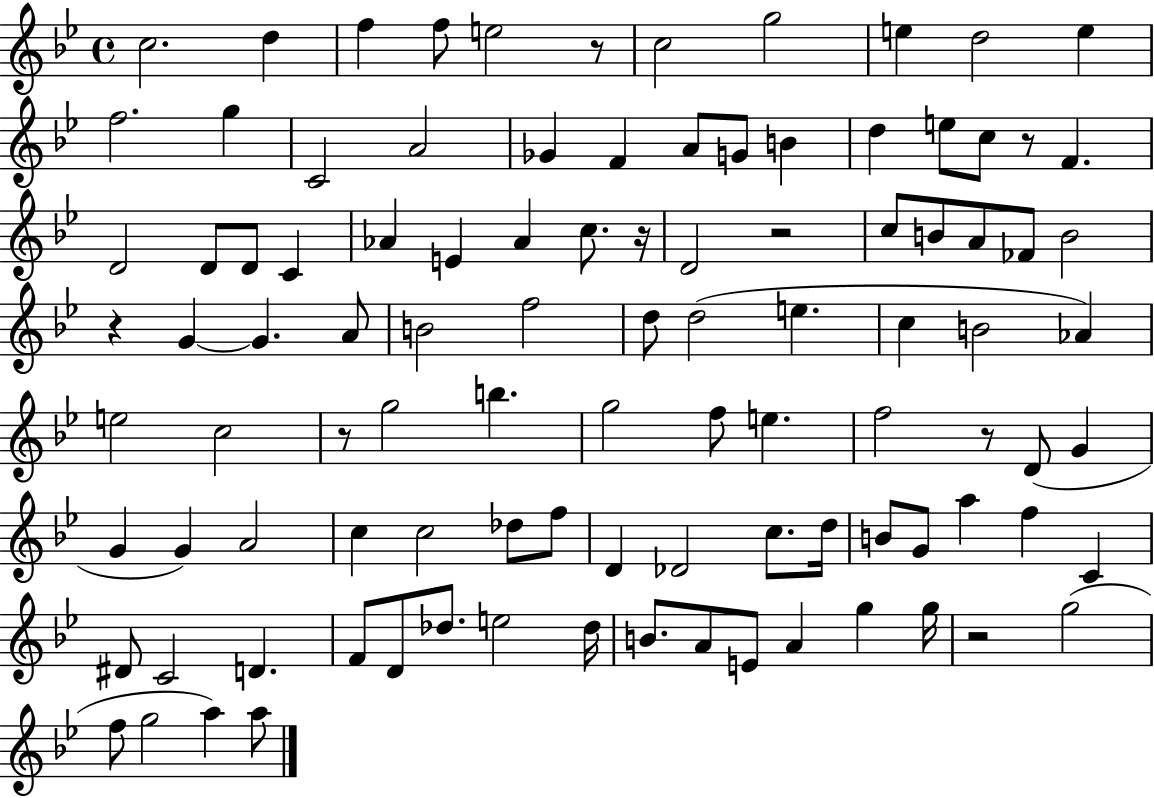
{
  \clef treble
  \time 4/4
  \defaultTimeSignature
  \key bes \major
  c''2. d''4 | f''4 f''8 e''2 r8 | c''2 g''2 | e''4 d''2 e''4 | \break f''2. g''4 | c'2 a'2 | ges'4 f'4 a'8 g'8 b'4 | d''4 e''8 c''8 r8 f'4. | \break d'2 d'8 d'8 c'4 | aes'4 e'4 aes'4 c''8. r16 | d'2 r2 | c''8 b'8 a'8 fes'8 b'2 | \break r4 g'4~ g'4. a'8 | b'2 f''2 | d''8 d''2( e''4. | c''4 b'2 aes'4) | \break e''2 c''2 | r8 g''2 b''4. | g''2 f''8 e''4. | f''2 r8 d'8( g'4 | \break g'4 g'4) a'2 | c''4 c''2 des''8 f''8 | d'4 des'2 c''8. d''16 | b'8 g'8 a''4 f''4 c'4 | \break dis'8 c'2 d'4. | f'8 d'8 des''8. e''2 des''16 | b'8. a'8 e'8 a'4 g''4 g''16 | r2 g''2( | \break f''8 g''2 a''4) a''8 | \bar "|."
}